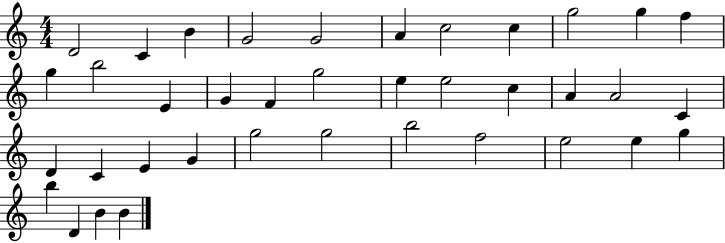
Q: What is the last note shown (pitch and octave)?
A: B4